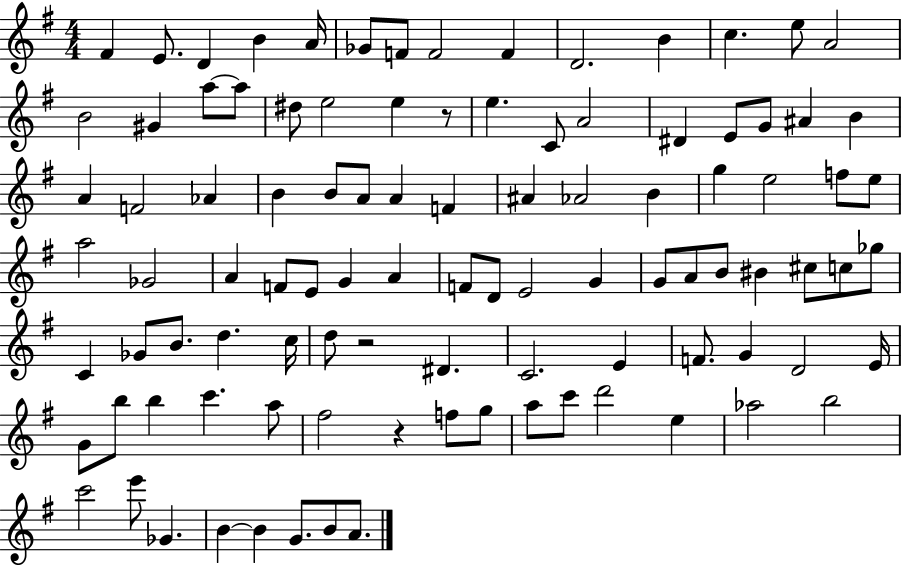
{
  \clef treble
  \numericTimeSignature
  \time 4/4
  \key g \major
  fis'4 e'8. d'4 b'4 a'16 | ges'8 f'8 f'2 f'4 | d'2. b'4 | c''4. e''8 a'2 | \break b'2 gis'4 a''8~ a''8 | dis''8 e''2 e''4 r8 | e''4. c'8 a'2 | dis'4 e'8 g'8 ais'4 b'4 | \break a'4 f'2 aes'4 | b'4 b'8 a'8 a'4 f'4 | ais'4 aes'2 b'4 | g''4 e''2 f''8 e''8 | \break a''2 ges'2 | a'4 f'8 e'8 g'4 a'4 | f'8 d'8 e'2 g'4 | g'8 a'8 b'8 bis'4 cis''8 c''8 ges''8 | \break c'4 ges'8 b'8. d''4. c''16 | d''8 r2 dis'4. | c'2. e'4 | f'8. g'4 d'2 e'16 | \break g'8 b''8 b''4 c'''4. a''8 | fis''2 r4 f''8 g''8 | a''8 c'''8 d'''2 e''4 | aes''2 b''2 | \break c'''2 e'''8 ges'4. | b'4~ b'4 g'8. b'8 a'8. | \bar "|."
}